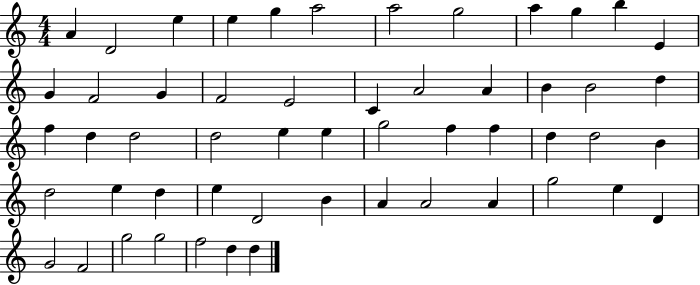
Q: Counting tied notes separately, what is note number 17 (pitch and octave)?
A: E4